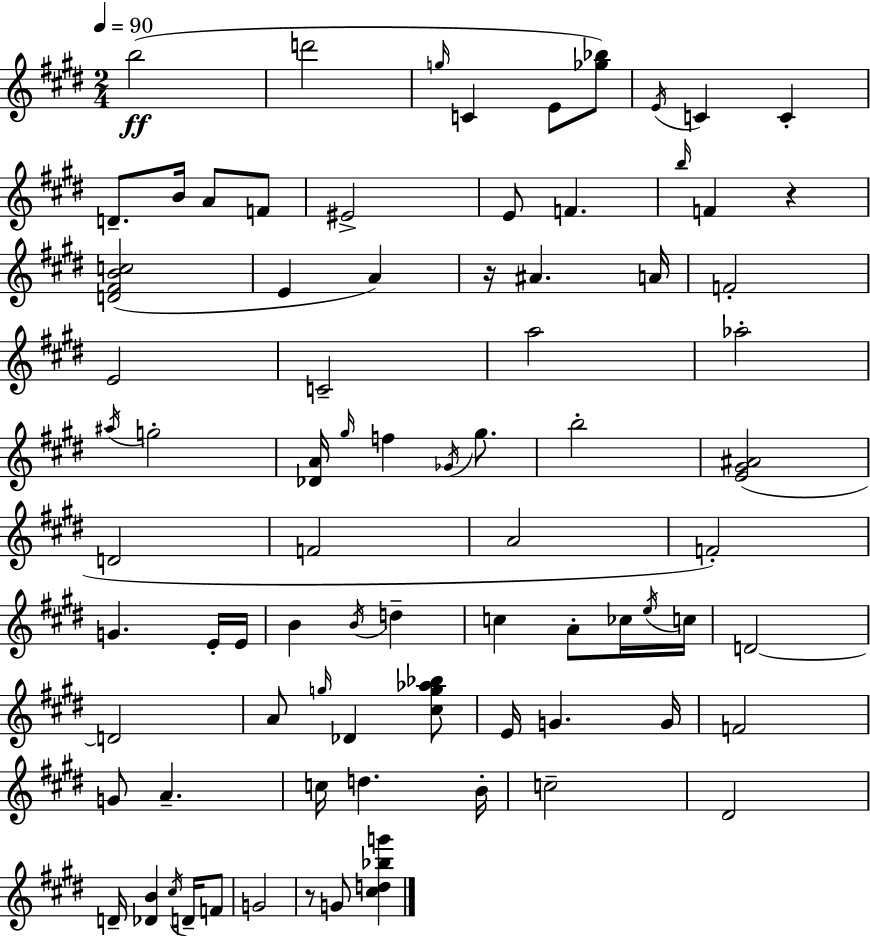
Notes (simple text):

B5/h D6/h {G5/s} C4/q E4/e [Gb5,Bb5]/e {E4/s} C4/q C4/q D4/e. B4/s A4/e F4/e E#4/h E4/e F4/q. {B5/s} F4/q R/q [D4,F#4,B4,C5]/h E4/q A4/q R/s A#4/q. A4/s F4/h E4/h C4/h A5/h Ab5/h {A#5/s} G5/h [Db4,A4]/s {G#5/s} F5/q {Gb4/s} G#5/e. B5/h [E4,G#4,A#4]/h D4/h F4/h A4/h F4/h G4/q. E4/s E4/s B4/q {B4/s} D5/q C5/q A4/e Cb5/s {E5/s} C5/s D4/h D4/h A4/e {G5/s} Db4/q [C#5,G5,Ab5,Bb5]/e E4/s G4/q. G4/s F4/h G4/e A4/q. C5/s D5/q. B4/s C5/h D#4/h D4/s [Db4,B4]/q {C#5/s} D4/s F4/e G4/h R/e G4/e [C#5,D5,Bb5,G6]/q